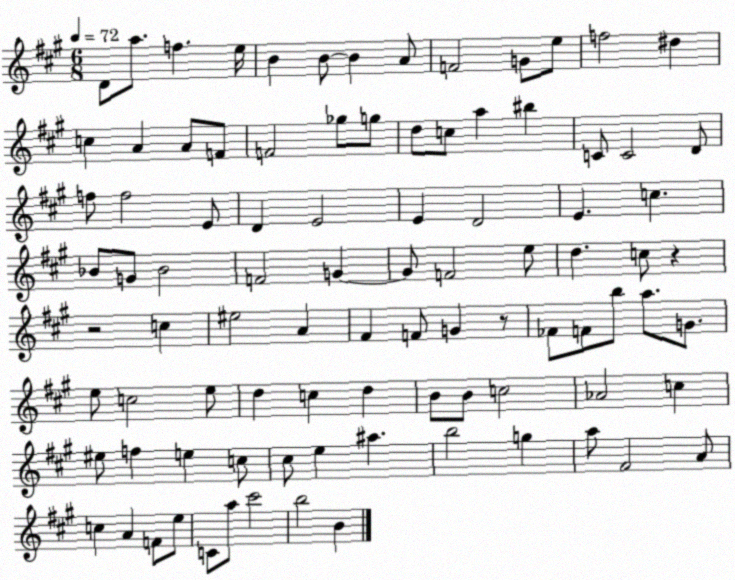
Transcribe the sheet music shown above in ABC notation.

X:1
T:
M:6/8
L:1/8
Q:1/4=72
K:A
D a3/2 =f3 e/2 | B2 B- B2 A | =F4 =G e | =f4 ^d2 |
=c2 A2 A =F | =F4 _g =g | d =c a2 ^b2 | =C =C4 D |
=f =f4 E | D2 E4 | E2 D4 | E3 =c3 |
_B =G _B4 | =F4 =G2- | =G =F4 e | d3 =c z2 |
z4 =c2 | ^e4 A2 | F2 =F =G2 z | _F =F b a3/2 =G3/2 |
e =c4 e | d2 =c2 d2 | B B =c4 | _A4 =c2 |
^e =f2 =e2 =c | c e2 ^a3 | b4 =g2 | a F4 A |
=c2 A2 =F e | =C a ^c'4 | b4 B2 |]